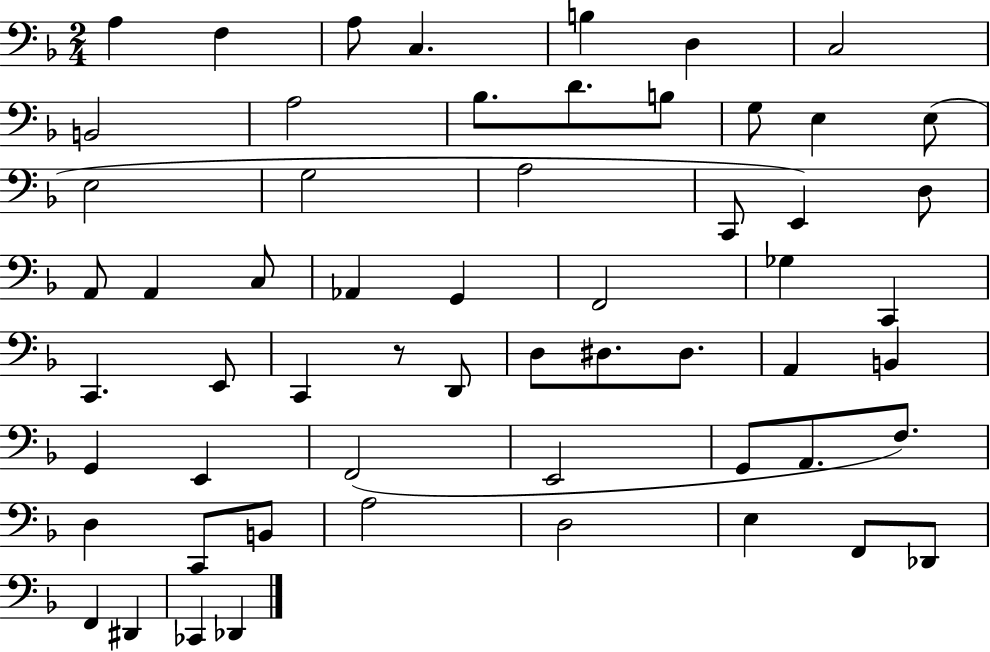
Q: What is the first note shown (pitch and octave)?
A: A3